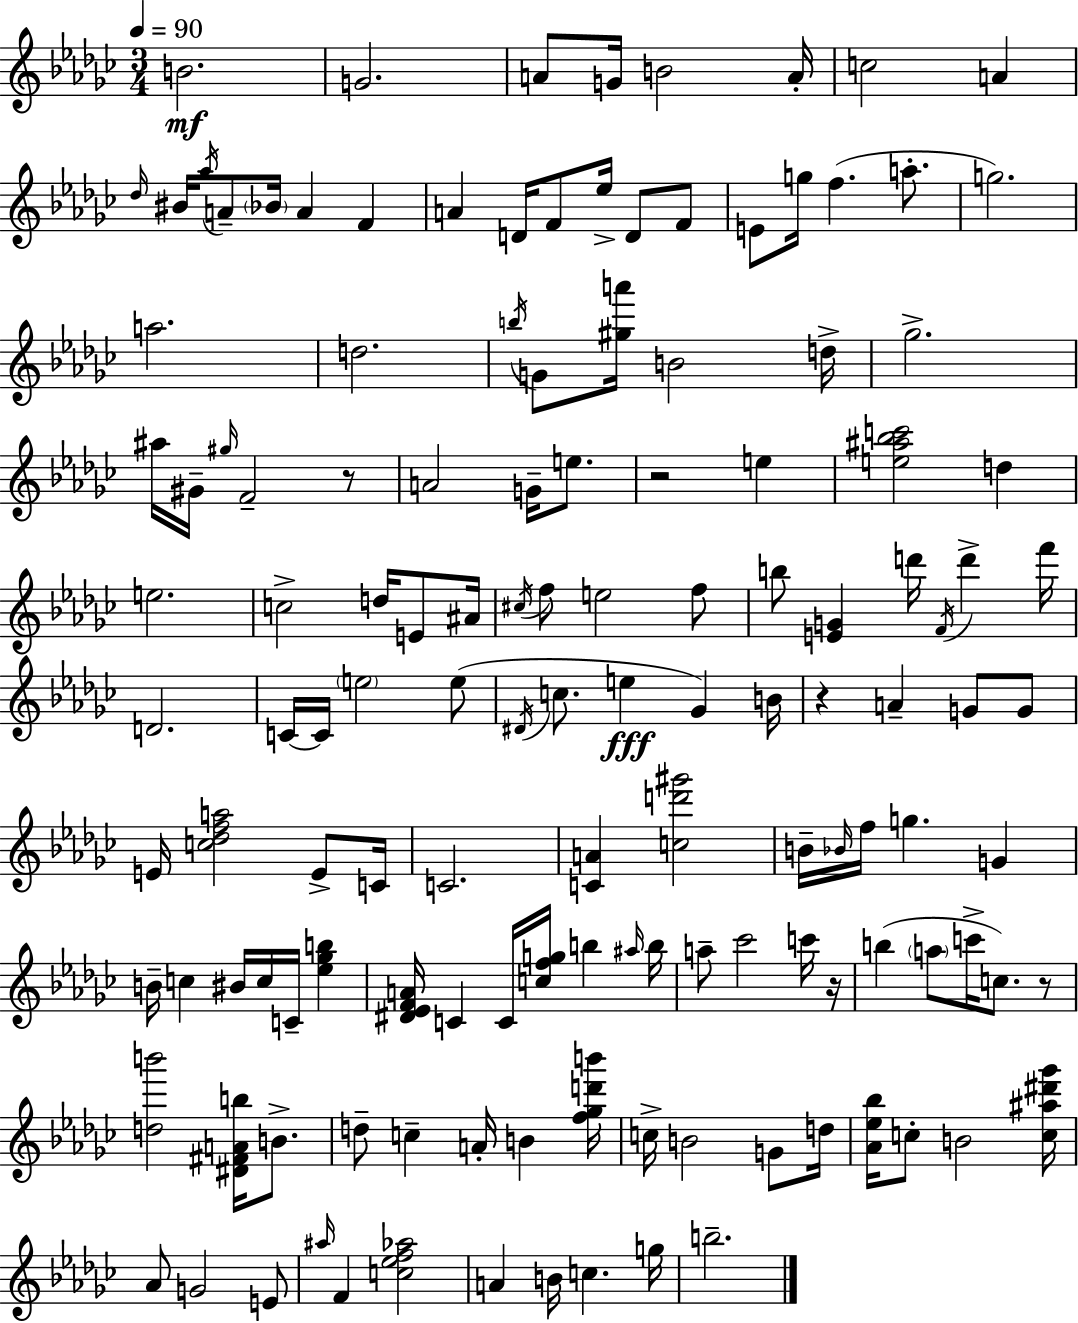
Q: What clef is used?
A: treble